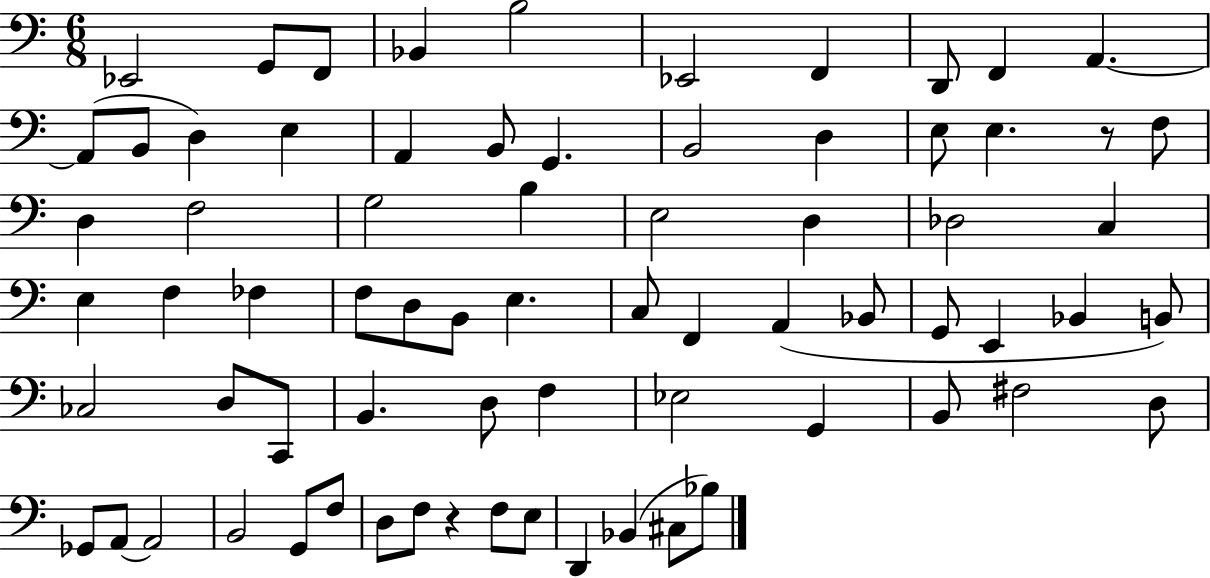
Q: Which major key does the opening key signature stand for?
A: C major